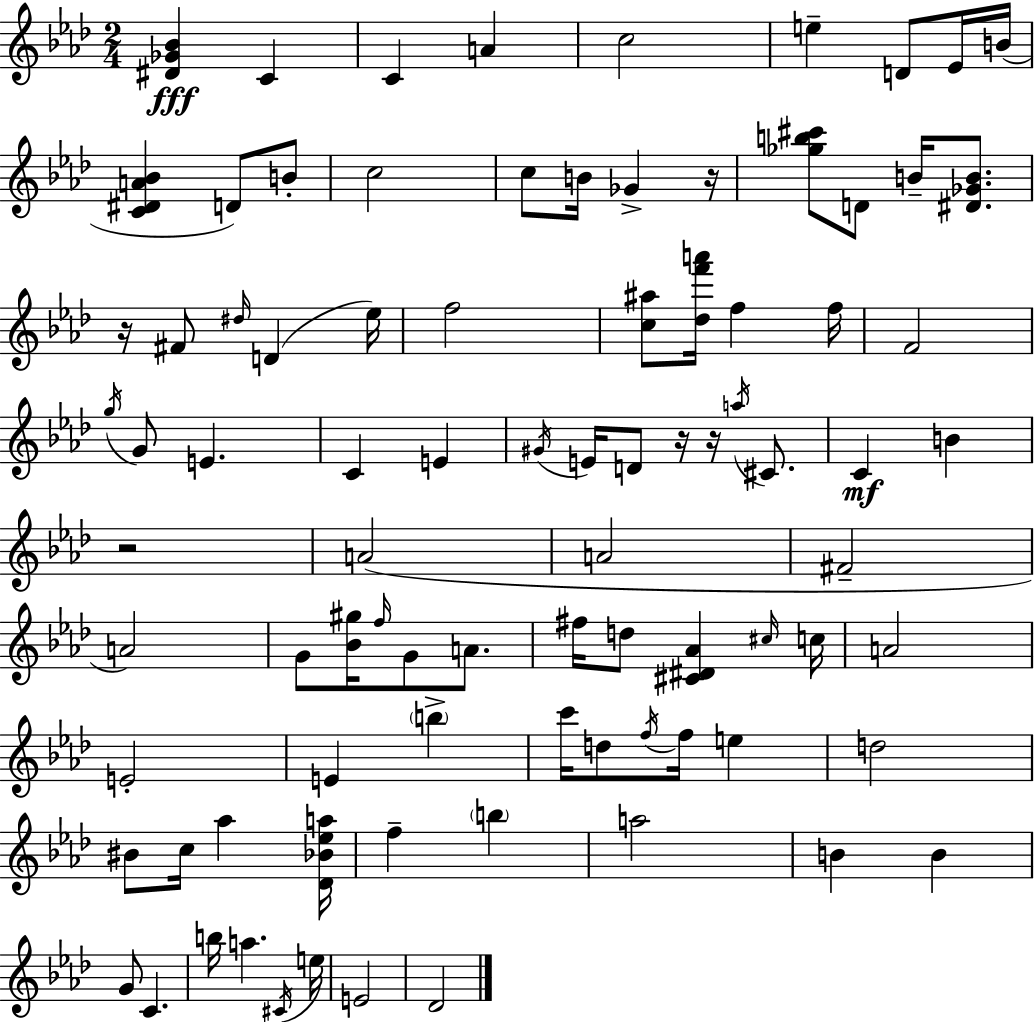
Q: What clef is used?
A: treble